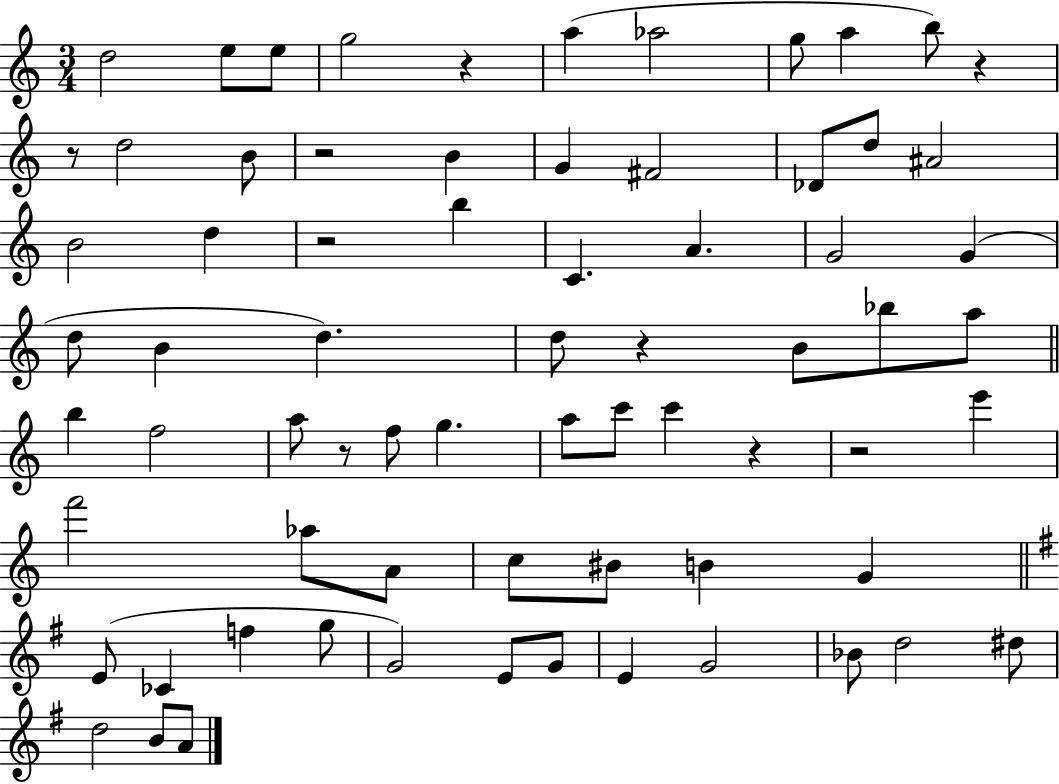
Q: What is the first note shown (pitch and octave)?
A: D5